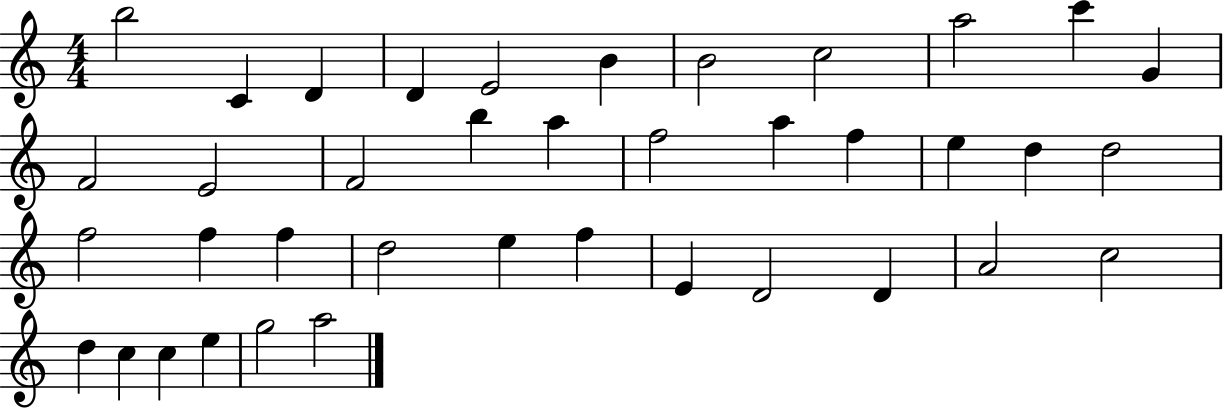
{
  \clef treble
  \numericTimeSignature
  \time 4/4
  \key c \major
  b''2 c'4 d'4 | d'4 e'2 b'4 | b'2 c''2 | a''2 c'''4 g'4 | \break f'2 e'2 | f'2 b''4 a''4 | f''2 a''4 f''4 | e''4 d''4 d''2 | \break f''2 f''4 f''4 | d''2 e''4 f''4 | e'4 d'2 d'4 | a'2 c''2 | \break d''4 c''4 c''4 e''4 | g''2 a''2 | \bar "|."
}